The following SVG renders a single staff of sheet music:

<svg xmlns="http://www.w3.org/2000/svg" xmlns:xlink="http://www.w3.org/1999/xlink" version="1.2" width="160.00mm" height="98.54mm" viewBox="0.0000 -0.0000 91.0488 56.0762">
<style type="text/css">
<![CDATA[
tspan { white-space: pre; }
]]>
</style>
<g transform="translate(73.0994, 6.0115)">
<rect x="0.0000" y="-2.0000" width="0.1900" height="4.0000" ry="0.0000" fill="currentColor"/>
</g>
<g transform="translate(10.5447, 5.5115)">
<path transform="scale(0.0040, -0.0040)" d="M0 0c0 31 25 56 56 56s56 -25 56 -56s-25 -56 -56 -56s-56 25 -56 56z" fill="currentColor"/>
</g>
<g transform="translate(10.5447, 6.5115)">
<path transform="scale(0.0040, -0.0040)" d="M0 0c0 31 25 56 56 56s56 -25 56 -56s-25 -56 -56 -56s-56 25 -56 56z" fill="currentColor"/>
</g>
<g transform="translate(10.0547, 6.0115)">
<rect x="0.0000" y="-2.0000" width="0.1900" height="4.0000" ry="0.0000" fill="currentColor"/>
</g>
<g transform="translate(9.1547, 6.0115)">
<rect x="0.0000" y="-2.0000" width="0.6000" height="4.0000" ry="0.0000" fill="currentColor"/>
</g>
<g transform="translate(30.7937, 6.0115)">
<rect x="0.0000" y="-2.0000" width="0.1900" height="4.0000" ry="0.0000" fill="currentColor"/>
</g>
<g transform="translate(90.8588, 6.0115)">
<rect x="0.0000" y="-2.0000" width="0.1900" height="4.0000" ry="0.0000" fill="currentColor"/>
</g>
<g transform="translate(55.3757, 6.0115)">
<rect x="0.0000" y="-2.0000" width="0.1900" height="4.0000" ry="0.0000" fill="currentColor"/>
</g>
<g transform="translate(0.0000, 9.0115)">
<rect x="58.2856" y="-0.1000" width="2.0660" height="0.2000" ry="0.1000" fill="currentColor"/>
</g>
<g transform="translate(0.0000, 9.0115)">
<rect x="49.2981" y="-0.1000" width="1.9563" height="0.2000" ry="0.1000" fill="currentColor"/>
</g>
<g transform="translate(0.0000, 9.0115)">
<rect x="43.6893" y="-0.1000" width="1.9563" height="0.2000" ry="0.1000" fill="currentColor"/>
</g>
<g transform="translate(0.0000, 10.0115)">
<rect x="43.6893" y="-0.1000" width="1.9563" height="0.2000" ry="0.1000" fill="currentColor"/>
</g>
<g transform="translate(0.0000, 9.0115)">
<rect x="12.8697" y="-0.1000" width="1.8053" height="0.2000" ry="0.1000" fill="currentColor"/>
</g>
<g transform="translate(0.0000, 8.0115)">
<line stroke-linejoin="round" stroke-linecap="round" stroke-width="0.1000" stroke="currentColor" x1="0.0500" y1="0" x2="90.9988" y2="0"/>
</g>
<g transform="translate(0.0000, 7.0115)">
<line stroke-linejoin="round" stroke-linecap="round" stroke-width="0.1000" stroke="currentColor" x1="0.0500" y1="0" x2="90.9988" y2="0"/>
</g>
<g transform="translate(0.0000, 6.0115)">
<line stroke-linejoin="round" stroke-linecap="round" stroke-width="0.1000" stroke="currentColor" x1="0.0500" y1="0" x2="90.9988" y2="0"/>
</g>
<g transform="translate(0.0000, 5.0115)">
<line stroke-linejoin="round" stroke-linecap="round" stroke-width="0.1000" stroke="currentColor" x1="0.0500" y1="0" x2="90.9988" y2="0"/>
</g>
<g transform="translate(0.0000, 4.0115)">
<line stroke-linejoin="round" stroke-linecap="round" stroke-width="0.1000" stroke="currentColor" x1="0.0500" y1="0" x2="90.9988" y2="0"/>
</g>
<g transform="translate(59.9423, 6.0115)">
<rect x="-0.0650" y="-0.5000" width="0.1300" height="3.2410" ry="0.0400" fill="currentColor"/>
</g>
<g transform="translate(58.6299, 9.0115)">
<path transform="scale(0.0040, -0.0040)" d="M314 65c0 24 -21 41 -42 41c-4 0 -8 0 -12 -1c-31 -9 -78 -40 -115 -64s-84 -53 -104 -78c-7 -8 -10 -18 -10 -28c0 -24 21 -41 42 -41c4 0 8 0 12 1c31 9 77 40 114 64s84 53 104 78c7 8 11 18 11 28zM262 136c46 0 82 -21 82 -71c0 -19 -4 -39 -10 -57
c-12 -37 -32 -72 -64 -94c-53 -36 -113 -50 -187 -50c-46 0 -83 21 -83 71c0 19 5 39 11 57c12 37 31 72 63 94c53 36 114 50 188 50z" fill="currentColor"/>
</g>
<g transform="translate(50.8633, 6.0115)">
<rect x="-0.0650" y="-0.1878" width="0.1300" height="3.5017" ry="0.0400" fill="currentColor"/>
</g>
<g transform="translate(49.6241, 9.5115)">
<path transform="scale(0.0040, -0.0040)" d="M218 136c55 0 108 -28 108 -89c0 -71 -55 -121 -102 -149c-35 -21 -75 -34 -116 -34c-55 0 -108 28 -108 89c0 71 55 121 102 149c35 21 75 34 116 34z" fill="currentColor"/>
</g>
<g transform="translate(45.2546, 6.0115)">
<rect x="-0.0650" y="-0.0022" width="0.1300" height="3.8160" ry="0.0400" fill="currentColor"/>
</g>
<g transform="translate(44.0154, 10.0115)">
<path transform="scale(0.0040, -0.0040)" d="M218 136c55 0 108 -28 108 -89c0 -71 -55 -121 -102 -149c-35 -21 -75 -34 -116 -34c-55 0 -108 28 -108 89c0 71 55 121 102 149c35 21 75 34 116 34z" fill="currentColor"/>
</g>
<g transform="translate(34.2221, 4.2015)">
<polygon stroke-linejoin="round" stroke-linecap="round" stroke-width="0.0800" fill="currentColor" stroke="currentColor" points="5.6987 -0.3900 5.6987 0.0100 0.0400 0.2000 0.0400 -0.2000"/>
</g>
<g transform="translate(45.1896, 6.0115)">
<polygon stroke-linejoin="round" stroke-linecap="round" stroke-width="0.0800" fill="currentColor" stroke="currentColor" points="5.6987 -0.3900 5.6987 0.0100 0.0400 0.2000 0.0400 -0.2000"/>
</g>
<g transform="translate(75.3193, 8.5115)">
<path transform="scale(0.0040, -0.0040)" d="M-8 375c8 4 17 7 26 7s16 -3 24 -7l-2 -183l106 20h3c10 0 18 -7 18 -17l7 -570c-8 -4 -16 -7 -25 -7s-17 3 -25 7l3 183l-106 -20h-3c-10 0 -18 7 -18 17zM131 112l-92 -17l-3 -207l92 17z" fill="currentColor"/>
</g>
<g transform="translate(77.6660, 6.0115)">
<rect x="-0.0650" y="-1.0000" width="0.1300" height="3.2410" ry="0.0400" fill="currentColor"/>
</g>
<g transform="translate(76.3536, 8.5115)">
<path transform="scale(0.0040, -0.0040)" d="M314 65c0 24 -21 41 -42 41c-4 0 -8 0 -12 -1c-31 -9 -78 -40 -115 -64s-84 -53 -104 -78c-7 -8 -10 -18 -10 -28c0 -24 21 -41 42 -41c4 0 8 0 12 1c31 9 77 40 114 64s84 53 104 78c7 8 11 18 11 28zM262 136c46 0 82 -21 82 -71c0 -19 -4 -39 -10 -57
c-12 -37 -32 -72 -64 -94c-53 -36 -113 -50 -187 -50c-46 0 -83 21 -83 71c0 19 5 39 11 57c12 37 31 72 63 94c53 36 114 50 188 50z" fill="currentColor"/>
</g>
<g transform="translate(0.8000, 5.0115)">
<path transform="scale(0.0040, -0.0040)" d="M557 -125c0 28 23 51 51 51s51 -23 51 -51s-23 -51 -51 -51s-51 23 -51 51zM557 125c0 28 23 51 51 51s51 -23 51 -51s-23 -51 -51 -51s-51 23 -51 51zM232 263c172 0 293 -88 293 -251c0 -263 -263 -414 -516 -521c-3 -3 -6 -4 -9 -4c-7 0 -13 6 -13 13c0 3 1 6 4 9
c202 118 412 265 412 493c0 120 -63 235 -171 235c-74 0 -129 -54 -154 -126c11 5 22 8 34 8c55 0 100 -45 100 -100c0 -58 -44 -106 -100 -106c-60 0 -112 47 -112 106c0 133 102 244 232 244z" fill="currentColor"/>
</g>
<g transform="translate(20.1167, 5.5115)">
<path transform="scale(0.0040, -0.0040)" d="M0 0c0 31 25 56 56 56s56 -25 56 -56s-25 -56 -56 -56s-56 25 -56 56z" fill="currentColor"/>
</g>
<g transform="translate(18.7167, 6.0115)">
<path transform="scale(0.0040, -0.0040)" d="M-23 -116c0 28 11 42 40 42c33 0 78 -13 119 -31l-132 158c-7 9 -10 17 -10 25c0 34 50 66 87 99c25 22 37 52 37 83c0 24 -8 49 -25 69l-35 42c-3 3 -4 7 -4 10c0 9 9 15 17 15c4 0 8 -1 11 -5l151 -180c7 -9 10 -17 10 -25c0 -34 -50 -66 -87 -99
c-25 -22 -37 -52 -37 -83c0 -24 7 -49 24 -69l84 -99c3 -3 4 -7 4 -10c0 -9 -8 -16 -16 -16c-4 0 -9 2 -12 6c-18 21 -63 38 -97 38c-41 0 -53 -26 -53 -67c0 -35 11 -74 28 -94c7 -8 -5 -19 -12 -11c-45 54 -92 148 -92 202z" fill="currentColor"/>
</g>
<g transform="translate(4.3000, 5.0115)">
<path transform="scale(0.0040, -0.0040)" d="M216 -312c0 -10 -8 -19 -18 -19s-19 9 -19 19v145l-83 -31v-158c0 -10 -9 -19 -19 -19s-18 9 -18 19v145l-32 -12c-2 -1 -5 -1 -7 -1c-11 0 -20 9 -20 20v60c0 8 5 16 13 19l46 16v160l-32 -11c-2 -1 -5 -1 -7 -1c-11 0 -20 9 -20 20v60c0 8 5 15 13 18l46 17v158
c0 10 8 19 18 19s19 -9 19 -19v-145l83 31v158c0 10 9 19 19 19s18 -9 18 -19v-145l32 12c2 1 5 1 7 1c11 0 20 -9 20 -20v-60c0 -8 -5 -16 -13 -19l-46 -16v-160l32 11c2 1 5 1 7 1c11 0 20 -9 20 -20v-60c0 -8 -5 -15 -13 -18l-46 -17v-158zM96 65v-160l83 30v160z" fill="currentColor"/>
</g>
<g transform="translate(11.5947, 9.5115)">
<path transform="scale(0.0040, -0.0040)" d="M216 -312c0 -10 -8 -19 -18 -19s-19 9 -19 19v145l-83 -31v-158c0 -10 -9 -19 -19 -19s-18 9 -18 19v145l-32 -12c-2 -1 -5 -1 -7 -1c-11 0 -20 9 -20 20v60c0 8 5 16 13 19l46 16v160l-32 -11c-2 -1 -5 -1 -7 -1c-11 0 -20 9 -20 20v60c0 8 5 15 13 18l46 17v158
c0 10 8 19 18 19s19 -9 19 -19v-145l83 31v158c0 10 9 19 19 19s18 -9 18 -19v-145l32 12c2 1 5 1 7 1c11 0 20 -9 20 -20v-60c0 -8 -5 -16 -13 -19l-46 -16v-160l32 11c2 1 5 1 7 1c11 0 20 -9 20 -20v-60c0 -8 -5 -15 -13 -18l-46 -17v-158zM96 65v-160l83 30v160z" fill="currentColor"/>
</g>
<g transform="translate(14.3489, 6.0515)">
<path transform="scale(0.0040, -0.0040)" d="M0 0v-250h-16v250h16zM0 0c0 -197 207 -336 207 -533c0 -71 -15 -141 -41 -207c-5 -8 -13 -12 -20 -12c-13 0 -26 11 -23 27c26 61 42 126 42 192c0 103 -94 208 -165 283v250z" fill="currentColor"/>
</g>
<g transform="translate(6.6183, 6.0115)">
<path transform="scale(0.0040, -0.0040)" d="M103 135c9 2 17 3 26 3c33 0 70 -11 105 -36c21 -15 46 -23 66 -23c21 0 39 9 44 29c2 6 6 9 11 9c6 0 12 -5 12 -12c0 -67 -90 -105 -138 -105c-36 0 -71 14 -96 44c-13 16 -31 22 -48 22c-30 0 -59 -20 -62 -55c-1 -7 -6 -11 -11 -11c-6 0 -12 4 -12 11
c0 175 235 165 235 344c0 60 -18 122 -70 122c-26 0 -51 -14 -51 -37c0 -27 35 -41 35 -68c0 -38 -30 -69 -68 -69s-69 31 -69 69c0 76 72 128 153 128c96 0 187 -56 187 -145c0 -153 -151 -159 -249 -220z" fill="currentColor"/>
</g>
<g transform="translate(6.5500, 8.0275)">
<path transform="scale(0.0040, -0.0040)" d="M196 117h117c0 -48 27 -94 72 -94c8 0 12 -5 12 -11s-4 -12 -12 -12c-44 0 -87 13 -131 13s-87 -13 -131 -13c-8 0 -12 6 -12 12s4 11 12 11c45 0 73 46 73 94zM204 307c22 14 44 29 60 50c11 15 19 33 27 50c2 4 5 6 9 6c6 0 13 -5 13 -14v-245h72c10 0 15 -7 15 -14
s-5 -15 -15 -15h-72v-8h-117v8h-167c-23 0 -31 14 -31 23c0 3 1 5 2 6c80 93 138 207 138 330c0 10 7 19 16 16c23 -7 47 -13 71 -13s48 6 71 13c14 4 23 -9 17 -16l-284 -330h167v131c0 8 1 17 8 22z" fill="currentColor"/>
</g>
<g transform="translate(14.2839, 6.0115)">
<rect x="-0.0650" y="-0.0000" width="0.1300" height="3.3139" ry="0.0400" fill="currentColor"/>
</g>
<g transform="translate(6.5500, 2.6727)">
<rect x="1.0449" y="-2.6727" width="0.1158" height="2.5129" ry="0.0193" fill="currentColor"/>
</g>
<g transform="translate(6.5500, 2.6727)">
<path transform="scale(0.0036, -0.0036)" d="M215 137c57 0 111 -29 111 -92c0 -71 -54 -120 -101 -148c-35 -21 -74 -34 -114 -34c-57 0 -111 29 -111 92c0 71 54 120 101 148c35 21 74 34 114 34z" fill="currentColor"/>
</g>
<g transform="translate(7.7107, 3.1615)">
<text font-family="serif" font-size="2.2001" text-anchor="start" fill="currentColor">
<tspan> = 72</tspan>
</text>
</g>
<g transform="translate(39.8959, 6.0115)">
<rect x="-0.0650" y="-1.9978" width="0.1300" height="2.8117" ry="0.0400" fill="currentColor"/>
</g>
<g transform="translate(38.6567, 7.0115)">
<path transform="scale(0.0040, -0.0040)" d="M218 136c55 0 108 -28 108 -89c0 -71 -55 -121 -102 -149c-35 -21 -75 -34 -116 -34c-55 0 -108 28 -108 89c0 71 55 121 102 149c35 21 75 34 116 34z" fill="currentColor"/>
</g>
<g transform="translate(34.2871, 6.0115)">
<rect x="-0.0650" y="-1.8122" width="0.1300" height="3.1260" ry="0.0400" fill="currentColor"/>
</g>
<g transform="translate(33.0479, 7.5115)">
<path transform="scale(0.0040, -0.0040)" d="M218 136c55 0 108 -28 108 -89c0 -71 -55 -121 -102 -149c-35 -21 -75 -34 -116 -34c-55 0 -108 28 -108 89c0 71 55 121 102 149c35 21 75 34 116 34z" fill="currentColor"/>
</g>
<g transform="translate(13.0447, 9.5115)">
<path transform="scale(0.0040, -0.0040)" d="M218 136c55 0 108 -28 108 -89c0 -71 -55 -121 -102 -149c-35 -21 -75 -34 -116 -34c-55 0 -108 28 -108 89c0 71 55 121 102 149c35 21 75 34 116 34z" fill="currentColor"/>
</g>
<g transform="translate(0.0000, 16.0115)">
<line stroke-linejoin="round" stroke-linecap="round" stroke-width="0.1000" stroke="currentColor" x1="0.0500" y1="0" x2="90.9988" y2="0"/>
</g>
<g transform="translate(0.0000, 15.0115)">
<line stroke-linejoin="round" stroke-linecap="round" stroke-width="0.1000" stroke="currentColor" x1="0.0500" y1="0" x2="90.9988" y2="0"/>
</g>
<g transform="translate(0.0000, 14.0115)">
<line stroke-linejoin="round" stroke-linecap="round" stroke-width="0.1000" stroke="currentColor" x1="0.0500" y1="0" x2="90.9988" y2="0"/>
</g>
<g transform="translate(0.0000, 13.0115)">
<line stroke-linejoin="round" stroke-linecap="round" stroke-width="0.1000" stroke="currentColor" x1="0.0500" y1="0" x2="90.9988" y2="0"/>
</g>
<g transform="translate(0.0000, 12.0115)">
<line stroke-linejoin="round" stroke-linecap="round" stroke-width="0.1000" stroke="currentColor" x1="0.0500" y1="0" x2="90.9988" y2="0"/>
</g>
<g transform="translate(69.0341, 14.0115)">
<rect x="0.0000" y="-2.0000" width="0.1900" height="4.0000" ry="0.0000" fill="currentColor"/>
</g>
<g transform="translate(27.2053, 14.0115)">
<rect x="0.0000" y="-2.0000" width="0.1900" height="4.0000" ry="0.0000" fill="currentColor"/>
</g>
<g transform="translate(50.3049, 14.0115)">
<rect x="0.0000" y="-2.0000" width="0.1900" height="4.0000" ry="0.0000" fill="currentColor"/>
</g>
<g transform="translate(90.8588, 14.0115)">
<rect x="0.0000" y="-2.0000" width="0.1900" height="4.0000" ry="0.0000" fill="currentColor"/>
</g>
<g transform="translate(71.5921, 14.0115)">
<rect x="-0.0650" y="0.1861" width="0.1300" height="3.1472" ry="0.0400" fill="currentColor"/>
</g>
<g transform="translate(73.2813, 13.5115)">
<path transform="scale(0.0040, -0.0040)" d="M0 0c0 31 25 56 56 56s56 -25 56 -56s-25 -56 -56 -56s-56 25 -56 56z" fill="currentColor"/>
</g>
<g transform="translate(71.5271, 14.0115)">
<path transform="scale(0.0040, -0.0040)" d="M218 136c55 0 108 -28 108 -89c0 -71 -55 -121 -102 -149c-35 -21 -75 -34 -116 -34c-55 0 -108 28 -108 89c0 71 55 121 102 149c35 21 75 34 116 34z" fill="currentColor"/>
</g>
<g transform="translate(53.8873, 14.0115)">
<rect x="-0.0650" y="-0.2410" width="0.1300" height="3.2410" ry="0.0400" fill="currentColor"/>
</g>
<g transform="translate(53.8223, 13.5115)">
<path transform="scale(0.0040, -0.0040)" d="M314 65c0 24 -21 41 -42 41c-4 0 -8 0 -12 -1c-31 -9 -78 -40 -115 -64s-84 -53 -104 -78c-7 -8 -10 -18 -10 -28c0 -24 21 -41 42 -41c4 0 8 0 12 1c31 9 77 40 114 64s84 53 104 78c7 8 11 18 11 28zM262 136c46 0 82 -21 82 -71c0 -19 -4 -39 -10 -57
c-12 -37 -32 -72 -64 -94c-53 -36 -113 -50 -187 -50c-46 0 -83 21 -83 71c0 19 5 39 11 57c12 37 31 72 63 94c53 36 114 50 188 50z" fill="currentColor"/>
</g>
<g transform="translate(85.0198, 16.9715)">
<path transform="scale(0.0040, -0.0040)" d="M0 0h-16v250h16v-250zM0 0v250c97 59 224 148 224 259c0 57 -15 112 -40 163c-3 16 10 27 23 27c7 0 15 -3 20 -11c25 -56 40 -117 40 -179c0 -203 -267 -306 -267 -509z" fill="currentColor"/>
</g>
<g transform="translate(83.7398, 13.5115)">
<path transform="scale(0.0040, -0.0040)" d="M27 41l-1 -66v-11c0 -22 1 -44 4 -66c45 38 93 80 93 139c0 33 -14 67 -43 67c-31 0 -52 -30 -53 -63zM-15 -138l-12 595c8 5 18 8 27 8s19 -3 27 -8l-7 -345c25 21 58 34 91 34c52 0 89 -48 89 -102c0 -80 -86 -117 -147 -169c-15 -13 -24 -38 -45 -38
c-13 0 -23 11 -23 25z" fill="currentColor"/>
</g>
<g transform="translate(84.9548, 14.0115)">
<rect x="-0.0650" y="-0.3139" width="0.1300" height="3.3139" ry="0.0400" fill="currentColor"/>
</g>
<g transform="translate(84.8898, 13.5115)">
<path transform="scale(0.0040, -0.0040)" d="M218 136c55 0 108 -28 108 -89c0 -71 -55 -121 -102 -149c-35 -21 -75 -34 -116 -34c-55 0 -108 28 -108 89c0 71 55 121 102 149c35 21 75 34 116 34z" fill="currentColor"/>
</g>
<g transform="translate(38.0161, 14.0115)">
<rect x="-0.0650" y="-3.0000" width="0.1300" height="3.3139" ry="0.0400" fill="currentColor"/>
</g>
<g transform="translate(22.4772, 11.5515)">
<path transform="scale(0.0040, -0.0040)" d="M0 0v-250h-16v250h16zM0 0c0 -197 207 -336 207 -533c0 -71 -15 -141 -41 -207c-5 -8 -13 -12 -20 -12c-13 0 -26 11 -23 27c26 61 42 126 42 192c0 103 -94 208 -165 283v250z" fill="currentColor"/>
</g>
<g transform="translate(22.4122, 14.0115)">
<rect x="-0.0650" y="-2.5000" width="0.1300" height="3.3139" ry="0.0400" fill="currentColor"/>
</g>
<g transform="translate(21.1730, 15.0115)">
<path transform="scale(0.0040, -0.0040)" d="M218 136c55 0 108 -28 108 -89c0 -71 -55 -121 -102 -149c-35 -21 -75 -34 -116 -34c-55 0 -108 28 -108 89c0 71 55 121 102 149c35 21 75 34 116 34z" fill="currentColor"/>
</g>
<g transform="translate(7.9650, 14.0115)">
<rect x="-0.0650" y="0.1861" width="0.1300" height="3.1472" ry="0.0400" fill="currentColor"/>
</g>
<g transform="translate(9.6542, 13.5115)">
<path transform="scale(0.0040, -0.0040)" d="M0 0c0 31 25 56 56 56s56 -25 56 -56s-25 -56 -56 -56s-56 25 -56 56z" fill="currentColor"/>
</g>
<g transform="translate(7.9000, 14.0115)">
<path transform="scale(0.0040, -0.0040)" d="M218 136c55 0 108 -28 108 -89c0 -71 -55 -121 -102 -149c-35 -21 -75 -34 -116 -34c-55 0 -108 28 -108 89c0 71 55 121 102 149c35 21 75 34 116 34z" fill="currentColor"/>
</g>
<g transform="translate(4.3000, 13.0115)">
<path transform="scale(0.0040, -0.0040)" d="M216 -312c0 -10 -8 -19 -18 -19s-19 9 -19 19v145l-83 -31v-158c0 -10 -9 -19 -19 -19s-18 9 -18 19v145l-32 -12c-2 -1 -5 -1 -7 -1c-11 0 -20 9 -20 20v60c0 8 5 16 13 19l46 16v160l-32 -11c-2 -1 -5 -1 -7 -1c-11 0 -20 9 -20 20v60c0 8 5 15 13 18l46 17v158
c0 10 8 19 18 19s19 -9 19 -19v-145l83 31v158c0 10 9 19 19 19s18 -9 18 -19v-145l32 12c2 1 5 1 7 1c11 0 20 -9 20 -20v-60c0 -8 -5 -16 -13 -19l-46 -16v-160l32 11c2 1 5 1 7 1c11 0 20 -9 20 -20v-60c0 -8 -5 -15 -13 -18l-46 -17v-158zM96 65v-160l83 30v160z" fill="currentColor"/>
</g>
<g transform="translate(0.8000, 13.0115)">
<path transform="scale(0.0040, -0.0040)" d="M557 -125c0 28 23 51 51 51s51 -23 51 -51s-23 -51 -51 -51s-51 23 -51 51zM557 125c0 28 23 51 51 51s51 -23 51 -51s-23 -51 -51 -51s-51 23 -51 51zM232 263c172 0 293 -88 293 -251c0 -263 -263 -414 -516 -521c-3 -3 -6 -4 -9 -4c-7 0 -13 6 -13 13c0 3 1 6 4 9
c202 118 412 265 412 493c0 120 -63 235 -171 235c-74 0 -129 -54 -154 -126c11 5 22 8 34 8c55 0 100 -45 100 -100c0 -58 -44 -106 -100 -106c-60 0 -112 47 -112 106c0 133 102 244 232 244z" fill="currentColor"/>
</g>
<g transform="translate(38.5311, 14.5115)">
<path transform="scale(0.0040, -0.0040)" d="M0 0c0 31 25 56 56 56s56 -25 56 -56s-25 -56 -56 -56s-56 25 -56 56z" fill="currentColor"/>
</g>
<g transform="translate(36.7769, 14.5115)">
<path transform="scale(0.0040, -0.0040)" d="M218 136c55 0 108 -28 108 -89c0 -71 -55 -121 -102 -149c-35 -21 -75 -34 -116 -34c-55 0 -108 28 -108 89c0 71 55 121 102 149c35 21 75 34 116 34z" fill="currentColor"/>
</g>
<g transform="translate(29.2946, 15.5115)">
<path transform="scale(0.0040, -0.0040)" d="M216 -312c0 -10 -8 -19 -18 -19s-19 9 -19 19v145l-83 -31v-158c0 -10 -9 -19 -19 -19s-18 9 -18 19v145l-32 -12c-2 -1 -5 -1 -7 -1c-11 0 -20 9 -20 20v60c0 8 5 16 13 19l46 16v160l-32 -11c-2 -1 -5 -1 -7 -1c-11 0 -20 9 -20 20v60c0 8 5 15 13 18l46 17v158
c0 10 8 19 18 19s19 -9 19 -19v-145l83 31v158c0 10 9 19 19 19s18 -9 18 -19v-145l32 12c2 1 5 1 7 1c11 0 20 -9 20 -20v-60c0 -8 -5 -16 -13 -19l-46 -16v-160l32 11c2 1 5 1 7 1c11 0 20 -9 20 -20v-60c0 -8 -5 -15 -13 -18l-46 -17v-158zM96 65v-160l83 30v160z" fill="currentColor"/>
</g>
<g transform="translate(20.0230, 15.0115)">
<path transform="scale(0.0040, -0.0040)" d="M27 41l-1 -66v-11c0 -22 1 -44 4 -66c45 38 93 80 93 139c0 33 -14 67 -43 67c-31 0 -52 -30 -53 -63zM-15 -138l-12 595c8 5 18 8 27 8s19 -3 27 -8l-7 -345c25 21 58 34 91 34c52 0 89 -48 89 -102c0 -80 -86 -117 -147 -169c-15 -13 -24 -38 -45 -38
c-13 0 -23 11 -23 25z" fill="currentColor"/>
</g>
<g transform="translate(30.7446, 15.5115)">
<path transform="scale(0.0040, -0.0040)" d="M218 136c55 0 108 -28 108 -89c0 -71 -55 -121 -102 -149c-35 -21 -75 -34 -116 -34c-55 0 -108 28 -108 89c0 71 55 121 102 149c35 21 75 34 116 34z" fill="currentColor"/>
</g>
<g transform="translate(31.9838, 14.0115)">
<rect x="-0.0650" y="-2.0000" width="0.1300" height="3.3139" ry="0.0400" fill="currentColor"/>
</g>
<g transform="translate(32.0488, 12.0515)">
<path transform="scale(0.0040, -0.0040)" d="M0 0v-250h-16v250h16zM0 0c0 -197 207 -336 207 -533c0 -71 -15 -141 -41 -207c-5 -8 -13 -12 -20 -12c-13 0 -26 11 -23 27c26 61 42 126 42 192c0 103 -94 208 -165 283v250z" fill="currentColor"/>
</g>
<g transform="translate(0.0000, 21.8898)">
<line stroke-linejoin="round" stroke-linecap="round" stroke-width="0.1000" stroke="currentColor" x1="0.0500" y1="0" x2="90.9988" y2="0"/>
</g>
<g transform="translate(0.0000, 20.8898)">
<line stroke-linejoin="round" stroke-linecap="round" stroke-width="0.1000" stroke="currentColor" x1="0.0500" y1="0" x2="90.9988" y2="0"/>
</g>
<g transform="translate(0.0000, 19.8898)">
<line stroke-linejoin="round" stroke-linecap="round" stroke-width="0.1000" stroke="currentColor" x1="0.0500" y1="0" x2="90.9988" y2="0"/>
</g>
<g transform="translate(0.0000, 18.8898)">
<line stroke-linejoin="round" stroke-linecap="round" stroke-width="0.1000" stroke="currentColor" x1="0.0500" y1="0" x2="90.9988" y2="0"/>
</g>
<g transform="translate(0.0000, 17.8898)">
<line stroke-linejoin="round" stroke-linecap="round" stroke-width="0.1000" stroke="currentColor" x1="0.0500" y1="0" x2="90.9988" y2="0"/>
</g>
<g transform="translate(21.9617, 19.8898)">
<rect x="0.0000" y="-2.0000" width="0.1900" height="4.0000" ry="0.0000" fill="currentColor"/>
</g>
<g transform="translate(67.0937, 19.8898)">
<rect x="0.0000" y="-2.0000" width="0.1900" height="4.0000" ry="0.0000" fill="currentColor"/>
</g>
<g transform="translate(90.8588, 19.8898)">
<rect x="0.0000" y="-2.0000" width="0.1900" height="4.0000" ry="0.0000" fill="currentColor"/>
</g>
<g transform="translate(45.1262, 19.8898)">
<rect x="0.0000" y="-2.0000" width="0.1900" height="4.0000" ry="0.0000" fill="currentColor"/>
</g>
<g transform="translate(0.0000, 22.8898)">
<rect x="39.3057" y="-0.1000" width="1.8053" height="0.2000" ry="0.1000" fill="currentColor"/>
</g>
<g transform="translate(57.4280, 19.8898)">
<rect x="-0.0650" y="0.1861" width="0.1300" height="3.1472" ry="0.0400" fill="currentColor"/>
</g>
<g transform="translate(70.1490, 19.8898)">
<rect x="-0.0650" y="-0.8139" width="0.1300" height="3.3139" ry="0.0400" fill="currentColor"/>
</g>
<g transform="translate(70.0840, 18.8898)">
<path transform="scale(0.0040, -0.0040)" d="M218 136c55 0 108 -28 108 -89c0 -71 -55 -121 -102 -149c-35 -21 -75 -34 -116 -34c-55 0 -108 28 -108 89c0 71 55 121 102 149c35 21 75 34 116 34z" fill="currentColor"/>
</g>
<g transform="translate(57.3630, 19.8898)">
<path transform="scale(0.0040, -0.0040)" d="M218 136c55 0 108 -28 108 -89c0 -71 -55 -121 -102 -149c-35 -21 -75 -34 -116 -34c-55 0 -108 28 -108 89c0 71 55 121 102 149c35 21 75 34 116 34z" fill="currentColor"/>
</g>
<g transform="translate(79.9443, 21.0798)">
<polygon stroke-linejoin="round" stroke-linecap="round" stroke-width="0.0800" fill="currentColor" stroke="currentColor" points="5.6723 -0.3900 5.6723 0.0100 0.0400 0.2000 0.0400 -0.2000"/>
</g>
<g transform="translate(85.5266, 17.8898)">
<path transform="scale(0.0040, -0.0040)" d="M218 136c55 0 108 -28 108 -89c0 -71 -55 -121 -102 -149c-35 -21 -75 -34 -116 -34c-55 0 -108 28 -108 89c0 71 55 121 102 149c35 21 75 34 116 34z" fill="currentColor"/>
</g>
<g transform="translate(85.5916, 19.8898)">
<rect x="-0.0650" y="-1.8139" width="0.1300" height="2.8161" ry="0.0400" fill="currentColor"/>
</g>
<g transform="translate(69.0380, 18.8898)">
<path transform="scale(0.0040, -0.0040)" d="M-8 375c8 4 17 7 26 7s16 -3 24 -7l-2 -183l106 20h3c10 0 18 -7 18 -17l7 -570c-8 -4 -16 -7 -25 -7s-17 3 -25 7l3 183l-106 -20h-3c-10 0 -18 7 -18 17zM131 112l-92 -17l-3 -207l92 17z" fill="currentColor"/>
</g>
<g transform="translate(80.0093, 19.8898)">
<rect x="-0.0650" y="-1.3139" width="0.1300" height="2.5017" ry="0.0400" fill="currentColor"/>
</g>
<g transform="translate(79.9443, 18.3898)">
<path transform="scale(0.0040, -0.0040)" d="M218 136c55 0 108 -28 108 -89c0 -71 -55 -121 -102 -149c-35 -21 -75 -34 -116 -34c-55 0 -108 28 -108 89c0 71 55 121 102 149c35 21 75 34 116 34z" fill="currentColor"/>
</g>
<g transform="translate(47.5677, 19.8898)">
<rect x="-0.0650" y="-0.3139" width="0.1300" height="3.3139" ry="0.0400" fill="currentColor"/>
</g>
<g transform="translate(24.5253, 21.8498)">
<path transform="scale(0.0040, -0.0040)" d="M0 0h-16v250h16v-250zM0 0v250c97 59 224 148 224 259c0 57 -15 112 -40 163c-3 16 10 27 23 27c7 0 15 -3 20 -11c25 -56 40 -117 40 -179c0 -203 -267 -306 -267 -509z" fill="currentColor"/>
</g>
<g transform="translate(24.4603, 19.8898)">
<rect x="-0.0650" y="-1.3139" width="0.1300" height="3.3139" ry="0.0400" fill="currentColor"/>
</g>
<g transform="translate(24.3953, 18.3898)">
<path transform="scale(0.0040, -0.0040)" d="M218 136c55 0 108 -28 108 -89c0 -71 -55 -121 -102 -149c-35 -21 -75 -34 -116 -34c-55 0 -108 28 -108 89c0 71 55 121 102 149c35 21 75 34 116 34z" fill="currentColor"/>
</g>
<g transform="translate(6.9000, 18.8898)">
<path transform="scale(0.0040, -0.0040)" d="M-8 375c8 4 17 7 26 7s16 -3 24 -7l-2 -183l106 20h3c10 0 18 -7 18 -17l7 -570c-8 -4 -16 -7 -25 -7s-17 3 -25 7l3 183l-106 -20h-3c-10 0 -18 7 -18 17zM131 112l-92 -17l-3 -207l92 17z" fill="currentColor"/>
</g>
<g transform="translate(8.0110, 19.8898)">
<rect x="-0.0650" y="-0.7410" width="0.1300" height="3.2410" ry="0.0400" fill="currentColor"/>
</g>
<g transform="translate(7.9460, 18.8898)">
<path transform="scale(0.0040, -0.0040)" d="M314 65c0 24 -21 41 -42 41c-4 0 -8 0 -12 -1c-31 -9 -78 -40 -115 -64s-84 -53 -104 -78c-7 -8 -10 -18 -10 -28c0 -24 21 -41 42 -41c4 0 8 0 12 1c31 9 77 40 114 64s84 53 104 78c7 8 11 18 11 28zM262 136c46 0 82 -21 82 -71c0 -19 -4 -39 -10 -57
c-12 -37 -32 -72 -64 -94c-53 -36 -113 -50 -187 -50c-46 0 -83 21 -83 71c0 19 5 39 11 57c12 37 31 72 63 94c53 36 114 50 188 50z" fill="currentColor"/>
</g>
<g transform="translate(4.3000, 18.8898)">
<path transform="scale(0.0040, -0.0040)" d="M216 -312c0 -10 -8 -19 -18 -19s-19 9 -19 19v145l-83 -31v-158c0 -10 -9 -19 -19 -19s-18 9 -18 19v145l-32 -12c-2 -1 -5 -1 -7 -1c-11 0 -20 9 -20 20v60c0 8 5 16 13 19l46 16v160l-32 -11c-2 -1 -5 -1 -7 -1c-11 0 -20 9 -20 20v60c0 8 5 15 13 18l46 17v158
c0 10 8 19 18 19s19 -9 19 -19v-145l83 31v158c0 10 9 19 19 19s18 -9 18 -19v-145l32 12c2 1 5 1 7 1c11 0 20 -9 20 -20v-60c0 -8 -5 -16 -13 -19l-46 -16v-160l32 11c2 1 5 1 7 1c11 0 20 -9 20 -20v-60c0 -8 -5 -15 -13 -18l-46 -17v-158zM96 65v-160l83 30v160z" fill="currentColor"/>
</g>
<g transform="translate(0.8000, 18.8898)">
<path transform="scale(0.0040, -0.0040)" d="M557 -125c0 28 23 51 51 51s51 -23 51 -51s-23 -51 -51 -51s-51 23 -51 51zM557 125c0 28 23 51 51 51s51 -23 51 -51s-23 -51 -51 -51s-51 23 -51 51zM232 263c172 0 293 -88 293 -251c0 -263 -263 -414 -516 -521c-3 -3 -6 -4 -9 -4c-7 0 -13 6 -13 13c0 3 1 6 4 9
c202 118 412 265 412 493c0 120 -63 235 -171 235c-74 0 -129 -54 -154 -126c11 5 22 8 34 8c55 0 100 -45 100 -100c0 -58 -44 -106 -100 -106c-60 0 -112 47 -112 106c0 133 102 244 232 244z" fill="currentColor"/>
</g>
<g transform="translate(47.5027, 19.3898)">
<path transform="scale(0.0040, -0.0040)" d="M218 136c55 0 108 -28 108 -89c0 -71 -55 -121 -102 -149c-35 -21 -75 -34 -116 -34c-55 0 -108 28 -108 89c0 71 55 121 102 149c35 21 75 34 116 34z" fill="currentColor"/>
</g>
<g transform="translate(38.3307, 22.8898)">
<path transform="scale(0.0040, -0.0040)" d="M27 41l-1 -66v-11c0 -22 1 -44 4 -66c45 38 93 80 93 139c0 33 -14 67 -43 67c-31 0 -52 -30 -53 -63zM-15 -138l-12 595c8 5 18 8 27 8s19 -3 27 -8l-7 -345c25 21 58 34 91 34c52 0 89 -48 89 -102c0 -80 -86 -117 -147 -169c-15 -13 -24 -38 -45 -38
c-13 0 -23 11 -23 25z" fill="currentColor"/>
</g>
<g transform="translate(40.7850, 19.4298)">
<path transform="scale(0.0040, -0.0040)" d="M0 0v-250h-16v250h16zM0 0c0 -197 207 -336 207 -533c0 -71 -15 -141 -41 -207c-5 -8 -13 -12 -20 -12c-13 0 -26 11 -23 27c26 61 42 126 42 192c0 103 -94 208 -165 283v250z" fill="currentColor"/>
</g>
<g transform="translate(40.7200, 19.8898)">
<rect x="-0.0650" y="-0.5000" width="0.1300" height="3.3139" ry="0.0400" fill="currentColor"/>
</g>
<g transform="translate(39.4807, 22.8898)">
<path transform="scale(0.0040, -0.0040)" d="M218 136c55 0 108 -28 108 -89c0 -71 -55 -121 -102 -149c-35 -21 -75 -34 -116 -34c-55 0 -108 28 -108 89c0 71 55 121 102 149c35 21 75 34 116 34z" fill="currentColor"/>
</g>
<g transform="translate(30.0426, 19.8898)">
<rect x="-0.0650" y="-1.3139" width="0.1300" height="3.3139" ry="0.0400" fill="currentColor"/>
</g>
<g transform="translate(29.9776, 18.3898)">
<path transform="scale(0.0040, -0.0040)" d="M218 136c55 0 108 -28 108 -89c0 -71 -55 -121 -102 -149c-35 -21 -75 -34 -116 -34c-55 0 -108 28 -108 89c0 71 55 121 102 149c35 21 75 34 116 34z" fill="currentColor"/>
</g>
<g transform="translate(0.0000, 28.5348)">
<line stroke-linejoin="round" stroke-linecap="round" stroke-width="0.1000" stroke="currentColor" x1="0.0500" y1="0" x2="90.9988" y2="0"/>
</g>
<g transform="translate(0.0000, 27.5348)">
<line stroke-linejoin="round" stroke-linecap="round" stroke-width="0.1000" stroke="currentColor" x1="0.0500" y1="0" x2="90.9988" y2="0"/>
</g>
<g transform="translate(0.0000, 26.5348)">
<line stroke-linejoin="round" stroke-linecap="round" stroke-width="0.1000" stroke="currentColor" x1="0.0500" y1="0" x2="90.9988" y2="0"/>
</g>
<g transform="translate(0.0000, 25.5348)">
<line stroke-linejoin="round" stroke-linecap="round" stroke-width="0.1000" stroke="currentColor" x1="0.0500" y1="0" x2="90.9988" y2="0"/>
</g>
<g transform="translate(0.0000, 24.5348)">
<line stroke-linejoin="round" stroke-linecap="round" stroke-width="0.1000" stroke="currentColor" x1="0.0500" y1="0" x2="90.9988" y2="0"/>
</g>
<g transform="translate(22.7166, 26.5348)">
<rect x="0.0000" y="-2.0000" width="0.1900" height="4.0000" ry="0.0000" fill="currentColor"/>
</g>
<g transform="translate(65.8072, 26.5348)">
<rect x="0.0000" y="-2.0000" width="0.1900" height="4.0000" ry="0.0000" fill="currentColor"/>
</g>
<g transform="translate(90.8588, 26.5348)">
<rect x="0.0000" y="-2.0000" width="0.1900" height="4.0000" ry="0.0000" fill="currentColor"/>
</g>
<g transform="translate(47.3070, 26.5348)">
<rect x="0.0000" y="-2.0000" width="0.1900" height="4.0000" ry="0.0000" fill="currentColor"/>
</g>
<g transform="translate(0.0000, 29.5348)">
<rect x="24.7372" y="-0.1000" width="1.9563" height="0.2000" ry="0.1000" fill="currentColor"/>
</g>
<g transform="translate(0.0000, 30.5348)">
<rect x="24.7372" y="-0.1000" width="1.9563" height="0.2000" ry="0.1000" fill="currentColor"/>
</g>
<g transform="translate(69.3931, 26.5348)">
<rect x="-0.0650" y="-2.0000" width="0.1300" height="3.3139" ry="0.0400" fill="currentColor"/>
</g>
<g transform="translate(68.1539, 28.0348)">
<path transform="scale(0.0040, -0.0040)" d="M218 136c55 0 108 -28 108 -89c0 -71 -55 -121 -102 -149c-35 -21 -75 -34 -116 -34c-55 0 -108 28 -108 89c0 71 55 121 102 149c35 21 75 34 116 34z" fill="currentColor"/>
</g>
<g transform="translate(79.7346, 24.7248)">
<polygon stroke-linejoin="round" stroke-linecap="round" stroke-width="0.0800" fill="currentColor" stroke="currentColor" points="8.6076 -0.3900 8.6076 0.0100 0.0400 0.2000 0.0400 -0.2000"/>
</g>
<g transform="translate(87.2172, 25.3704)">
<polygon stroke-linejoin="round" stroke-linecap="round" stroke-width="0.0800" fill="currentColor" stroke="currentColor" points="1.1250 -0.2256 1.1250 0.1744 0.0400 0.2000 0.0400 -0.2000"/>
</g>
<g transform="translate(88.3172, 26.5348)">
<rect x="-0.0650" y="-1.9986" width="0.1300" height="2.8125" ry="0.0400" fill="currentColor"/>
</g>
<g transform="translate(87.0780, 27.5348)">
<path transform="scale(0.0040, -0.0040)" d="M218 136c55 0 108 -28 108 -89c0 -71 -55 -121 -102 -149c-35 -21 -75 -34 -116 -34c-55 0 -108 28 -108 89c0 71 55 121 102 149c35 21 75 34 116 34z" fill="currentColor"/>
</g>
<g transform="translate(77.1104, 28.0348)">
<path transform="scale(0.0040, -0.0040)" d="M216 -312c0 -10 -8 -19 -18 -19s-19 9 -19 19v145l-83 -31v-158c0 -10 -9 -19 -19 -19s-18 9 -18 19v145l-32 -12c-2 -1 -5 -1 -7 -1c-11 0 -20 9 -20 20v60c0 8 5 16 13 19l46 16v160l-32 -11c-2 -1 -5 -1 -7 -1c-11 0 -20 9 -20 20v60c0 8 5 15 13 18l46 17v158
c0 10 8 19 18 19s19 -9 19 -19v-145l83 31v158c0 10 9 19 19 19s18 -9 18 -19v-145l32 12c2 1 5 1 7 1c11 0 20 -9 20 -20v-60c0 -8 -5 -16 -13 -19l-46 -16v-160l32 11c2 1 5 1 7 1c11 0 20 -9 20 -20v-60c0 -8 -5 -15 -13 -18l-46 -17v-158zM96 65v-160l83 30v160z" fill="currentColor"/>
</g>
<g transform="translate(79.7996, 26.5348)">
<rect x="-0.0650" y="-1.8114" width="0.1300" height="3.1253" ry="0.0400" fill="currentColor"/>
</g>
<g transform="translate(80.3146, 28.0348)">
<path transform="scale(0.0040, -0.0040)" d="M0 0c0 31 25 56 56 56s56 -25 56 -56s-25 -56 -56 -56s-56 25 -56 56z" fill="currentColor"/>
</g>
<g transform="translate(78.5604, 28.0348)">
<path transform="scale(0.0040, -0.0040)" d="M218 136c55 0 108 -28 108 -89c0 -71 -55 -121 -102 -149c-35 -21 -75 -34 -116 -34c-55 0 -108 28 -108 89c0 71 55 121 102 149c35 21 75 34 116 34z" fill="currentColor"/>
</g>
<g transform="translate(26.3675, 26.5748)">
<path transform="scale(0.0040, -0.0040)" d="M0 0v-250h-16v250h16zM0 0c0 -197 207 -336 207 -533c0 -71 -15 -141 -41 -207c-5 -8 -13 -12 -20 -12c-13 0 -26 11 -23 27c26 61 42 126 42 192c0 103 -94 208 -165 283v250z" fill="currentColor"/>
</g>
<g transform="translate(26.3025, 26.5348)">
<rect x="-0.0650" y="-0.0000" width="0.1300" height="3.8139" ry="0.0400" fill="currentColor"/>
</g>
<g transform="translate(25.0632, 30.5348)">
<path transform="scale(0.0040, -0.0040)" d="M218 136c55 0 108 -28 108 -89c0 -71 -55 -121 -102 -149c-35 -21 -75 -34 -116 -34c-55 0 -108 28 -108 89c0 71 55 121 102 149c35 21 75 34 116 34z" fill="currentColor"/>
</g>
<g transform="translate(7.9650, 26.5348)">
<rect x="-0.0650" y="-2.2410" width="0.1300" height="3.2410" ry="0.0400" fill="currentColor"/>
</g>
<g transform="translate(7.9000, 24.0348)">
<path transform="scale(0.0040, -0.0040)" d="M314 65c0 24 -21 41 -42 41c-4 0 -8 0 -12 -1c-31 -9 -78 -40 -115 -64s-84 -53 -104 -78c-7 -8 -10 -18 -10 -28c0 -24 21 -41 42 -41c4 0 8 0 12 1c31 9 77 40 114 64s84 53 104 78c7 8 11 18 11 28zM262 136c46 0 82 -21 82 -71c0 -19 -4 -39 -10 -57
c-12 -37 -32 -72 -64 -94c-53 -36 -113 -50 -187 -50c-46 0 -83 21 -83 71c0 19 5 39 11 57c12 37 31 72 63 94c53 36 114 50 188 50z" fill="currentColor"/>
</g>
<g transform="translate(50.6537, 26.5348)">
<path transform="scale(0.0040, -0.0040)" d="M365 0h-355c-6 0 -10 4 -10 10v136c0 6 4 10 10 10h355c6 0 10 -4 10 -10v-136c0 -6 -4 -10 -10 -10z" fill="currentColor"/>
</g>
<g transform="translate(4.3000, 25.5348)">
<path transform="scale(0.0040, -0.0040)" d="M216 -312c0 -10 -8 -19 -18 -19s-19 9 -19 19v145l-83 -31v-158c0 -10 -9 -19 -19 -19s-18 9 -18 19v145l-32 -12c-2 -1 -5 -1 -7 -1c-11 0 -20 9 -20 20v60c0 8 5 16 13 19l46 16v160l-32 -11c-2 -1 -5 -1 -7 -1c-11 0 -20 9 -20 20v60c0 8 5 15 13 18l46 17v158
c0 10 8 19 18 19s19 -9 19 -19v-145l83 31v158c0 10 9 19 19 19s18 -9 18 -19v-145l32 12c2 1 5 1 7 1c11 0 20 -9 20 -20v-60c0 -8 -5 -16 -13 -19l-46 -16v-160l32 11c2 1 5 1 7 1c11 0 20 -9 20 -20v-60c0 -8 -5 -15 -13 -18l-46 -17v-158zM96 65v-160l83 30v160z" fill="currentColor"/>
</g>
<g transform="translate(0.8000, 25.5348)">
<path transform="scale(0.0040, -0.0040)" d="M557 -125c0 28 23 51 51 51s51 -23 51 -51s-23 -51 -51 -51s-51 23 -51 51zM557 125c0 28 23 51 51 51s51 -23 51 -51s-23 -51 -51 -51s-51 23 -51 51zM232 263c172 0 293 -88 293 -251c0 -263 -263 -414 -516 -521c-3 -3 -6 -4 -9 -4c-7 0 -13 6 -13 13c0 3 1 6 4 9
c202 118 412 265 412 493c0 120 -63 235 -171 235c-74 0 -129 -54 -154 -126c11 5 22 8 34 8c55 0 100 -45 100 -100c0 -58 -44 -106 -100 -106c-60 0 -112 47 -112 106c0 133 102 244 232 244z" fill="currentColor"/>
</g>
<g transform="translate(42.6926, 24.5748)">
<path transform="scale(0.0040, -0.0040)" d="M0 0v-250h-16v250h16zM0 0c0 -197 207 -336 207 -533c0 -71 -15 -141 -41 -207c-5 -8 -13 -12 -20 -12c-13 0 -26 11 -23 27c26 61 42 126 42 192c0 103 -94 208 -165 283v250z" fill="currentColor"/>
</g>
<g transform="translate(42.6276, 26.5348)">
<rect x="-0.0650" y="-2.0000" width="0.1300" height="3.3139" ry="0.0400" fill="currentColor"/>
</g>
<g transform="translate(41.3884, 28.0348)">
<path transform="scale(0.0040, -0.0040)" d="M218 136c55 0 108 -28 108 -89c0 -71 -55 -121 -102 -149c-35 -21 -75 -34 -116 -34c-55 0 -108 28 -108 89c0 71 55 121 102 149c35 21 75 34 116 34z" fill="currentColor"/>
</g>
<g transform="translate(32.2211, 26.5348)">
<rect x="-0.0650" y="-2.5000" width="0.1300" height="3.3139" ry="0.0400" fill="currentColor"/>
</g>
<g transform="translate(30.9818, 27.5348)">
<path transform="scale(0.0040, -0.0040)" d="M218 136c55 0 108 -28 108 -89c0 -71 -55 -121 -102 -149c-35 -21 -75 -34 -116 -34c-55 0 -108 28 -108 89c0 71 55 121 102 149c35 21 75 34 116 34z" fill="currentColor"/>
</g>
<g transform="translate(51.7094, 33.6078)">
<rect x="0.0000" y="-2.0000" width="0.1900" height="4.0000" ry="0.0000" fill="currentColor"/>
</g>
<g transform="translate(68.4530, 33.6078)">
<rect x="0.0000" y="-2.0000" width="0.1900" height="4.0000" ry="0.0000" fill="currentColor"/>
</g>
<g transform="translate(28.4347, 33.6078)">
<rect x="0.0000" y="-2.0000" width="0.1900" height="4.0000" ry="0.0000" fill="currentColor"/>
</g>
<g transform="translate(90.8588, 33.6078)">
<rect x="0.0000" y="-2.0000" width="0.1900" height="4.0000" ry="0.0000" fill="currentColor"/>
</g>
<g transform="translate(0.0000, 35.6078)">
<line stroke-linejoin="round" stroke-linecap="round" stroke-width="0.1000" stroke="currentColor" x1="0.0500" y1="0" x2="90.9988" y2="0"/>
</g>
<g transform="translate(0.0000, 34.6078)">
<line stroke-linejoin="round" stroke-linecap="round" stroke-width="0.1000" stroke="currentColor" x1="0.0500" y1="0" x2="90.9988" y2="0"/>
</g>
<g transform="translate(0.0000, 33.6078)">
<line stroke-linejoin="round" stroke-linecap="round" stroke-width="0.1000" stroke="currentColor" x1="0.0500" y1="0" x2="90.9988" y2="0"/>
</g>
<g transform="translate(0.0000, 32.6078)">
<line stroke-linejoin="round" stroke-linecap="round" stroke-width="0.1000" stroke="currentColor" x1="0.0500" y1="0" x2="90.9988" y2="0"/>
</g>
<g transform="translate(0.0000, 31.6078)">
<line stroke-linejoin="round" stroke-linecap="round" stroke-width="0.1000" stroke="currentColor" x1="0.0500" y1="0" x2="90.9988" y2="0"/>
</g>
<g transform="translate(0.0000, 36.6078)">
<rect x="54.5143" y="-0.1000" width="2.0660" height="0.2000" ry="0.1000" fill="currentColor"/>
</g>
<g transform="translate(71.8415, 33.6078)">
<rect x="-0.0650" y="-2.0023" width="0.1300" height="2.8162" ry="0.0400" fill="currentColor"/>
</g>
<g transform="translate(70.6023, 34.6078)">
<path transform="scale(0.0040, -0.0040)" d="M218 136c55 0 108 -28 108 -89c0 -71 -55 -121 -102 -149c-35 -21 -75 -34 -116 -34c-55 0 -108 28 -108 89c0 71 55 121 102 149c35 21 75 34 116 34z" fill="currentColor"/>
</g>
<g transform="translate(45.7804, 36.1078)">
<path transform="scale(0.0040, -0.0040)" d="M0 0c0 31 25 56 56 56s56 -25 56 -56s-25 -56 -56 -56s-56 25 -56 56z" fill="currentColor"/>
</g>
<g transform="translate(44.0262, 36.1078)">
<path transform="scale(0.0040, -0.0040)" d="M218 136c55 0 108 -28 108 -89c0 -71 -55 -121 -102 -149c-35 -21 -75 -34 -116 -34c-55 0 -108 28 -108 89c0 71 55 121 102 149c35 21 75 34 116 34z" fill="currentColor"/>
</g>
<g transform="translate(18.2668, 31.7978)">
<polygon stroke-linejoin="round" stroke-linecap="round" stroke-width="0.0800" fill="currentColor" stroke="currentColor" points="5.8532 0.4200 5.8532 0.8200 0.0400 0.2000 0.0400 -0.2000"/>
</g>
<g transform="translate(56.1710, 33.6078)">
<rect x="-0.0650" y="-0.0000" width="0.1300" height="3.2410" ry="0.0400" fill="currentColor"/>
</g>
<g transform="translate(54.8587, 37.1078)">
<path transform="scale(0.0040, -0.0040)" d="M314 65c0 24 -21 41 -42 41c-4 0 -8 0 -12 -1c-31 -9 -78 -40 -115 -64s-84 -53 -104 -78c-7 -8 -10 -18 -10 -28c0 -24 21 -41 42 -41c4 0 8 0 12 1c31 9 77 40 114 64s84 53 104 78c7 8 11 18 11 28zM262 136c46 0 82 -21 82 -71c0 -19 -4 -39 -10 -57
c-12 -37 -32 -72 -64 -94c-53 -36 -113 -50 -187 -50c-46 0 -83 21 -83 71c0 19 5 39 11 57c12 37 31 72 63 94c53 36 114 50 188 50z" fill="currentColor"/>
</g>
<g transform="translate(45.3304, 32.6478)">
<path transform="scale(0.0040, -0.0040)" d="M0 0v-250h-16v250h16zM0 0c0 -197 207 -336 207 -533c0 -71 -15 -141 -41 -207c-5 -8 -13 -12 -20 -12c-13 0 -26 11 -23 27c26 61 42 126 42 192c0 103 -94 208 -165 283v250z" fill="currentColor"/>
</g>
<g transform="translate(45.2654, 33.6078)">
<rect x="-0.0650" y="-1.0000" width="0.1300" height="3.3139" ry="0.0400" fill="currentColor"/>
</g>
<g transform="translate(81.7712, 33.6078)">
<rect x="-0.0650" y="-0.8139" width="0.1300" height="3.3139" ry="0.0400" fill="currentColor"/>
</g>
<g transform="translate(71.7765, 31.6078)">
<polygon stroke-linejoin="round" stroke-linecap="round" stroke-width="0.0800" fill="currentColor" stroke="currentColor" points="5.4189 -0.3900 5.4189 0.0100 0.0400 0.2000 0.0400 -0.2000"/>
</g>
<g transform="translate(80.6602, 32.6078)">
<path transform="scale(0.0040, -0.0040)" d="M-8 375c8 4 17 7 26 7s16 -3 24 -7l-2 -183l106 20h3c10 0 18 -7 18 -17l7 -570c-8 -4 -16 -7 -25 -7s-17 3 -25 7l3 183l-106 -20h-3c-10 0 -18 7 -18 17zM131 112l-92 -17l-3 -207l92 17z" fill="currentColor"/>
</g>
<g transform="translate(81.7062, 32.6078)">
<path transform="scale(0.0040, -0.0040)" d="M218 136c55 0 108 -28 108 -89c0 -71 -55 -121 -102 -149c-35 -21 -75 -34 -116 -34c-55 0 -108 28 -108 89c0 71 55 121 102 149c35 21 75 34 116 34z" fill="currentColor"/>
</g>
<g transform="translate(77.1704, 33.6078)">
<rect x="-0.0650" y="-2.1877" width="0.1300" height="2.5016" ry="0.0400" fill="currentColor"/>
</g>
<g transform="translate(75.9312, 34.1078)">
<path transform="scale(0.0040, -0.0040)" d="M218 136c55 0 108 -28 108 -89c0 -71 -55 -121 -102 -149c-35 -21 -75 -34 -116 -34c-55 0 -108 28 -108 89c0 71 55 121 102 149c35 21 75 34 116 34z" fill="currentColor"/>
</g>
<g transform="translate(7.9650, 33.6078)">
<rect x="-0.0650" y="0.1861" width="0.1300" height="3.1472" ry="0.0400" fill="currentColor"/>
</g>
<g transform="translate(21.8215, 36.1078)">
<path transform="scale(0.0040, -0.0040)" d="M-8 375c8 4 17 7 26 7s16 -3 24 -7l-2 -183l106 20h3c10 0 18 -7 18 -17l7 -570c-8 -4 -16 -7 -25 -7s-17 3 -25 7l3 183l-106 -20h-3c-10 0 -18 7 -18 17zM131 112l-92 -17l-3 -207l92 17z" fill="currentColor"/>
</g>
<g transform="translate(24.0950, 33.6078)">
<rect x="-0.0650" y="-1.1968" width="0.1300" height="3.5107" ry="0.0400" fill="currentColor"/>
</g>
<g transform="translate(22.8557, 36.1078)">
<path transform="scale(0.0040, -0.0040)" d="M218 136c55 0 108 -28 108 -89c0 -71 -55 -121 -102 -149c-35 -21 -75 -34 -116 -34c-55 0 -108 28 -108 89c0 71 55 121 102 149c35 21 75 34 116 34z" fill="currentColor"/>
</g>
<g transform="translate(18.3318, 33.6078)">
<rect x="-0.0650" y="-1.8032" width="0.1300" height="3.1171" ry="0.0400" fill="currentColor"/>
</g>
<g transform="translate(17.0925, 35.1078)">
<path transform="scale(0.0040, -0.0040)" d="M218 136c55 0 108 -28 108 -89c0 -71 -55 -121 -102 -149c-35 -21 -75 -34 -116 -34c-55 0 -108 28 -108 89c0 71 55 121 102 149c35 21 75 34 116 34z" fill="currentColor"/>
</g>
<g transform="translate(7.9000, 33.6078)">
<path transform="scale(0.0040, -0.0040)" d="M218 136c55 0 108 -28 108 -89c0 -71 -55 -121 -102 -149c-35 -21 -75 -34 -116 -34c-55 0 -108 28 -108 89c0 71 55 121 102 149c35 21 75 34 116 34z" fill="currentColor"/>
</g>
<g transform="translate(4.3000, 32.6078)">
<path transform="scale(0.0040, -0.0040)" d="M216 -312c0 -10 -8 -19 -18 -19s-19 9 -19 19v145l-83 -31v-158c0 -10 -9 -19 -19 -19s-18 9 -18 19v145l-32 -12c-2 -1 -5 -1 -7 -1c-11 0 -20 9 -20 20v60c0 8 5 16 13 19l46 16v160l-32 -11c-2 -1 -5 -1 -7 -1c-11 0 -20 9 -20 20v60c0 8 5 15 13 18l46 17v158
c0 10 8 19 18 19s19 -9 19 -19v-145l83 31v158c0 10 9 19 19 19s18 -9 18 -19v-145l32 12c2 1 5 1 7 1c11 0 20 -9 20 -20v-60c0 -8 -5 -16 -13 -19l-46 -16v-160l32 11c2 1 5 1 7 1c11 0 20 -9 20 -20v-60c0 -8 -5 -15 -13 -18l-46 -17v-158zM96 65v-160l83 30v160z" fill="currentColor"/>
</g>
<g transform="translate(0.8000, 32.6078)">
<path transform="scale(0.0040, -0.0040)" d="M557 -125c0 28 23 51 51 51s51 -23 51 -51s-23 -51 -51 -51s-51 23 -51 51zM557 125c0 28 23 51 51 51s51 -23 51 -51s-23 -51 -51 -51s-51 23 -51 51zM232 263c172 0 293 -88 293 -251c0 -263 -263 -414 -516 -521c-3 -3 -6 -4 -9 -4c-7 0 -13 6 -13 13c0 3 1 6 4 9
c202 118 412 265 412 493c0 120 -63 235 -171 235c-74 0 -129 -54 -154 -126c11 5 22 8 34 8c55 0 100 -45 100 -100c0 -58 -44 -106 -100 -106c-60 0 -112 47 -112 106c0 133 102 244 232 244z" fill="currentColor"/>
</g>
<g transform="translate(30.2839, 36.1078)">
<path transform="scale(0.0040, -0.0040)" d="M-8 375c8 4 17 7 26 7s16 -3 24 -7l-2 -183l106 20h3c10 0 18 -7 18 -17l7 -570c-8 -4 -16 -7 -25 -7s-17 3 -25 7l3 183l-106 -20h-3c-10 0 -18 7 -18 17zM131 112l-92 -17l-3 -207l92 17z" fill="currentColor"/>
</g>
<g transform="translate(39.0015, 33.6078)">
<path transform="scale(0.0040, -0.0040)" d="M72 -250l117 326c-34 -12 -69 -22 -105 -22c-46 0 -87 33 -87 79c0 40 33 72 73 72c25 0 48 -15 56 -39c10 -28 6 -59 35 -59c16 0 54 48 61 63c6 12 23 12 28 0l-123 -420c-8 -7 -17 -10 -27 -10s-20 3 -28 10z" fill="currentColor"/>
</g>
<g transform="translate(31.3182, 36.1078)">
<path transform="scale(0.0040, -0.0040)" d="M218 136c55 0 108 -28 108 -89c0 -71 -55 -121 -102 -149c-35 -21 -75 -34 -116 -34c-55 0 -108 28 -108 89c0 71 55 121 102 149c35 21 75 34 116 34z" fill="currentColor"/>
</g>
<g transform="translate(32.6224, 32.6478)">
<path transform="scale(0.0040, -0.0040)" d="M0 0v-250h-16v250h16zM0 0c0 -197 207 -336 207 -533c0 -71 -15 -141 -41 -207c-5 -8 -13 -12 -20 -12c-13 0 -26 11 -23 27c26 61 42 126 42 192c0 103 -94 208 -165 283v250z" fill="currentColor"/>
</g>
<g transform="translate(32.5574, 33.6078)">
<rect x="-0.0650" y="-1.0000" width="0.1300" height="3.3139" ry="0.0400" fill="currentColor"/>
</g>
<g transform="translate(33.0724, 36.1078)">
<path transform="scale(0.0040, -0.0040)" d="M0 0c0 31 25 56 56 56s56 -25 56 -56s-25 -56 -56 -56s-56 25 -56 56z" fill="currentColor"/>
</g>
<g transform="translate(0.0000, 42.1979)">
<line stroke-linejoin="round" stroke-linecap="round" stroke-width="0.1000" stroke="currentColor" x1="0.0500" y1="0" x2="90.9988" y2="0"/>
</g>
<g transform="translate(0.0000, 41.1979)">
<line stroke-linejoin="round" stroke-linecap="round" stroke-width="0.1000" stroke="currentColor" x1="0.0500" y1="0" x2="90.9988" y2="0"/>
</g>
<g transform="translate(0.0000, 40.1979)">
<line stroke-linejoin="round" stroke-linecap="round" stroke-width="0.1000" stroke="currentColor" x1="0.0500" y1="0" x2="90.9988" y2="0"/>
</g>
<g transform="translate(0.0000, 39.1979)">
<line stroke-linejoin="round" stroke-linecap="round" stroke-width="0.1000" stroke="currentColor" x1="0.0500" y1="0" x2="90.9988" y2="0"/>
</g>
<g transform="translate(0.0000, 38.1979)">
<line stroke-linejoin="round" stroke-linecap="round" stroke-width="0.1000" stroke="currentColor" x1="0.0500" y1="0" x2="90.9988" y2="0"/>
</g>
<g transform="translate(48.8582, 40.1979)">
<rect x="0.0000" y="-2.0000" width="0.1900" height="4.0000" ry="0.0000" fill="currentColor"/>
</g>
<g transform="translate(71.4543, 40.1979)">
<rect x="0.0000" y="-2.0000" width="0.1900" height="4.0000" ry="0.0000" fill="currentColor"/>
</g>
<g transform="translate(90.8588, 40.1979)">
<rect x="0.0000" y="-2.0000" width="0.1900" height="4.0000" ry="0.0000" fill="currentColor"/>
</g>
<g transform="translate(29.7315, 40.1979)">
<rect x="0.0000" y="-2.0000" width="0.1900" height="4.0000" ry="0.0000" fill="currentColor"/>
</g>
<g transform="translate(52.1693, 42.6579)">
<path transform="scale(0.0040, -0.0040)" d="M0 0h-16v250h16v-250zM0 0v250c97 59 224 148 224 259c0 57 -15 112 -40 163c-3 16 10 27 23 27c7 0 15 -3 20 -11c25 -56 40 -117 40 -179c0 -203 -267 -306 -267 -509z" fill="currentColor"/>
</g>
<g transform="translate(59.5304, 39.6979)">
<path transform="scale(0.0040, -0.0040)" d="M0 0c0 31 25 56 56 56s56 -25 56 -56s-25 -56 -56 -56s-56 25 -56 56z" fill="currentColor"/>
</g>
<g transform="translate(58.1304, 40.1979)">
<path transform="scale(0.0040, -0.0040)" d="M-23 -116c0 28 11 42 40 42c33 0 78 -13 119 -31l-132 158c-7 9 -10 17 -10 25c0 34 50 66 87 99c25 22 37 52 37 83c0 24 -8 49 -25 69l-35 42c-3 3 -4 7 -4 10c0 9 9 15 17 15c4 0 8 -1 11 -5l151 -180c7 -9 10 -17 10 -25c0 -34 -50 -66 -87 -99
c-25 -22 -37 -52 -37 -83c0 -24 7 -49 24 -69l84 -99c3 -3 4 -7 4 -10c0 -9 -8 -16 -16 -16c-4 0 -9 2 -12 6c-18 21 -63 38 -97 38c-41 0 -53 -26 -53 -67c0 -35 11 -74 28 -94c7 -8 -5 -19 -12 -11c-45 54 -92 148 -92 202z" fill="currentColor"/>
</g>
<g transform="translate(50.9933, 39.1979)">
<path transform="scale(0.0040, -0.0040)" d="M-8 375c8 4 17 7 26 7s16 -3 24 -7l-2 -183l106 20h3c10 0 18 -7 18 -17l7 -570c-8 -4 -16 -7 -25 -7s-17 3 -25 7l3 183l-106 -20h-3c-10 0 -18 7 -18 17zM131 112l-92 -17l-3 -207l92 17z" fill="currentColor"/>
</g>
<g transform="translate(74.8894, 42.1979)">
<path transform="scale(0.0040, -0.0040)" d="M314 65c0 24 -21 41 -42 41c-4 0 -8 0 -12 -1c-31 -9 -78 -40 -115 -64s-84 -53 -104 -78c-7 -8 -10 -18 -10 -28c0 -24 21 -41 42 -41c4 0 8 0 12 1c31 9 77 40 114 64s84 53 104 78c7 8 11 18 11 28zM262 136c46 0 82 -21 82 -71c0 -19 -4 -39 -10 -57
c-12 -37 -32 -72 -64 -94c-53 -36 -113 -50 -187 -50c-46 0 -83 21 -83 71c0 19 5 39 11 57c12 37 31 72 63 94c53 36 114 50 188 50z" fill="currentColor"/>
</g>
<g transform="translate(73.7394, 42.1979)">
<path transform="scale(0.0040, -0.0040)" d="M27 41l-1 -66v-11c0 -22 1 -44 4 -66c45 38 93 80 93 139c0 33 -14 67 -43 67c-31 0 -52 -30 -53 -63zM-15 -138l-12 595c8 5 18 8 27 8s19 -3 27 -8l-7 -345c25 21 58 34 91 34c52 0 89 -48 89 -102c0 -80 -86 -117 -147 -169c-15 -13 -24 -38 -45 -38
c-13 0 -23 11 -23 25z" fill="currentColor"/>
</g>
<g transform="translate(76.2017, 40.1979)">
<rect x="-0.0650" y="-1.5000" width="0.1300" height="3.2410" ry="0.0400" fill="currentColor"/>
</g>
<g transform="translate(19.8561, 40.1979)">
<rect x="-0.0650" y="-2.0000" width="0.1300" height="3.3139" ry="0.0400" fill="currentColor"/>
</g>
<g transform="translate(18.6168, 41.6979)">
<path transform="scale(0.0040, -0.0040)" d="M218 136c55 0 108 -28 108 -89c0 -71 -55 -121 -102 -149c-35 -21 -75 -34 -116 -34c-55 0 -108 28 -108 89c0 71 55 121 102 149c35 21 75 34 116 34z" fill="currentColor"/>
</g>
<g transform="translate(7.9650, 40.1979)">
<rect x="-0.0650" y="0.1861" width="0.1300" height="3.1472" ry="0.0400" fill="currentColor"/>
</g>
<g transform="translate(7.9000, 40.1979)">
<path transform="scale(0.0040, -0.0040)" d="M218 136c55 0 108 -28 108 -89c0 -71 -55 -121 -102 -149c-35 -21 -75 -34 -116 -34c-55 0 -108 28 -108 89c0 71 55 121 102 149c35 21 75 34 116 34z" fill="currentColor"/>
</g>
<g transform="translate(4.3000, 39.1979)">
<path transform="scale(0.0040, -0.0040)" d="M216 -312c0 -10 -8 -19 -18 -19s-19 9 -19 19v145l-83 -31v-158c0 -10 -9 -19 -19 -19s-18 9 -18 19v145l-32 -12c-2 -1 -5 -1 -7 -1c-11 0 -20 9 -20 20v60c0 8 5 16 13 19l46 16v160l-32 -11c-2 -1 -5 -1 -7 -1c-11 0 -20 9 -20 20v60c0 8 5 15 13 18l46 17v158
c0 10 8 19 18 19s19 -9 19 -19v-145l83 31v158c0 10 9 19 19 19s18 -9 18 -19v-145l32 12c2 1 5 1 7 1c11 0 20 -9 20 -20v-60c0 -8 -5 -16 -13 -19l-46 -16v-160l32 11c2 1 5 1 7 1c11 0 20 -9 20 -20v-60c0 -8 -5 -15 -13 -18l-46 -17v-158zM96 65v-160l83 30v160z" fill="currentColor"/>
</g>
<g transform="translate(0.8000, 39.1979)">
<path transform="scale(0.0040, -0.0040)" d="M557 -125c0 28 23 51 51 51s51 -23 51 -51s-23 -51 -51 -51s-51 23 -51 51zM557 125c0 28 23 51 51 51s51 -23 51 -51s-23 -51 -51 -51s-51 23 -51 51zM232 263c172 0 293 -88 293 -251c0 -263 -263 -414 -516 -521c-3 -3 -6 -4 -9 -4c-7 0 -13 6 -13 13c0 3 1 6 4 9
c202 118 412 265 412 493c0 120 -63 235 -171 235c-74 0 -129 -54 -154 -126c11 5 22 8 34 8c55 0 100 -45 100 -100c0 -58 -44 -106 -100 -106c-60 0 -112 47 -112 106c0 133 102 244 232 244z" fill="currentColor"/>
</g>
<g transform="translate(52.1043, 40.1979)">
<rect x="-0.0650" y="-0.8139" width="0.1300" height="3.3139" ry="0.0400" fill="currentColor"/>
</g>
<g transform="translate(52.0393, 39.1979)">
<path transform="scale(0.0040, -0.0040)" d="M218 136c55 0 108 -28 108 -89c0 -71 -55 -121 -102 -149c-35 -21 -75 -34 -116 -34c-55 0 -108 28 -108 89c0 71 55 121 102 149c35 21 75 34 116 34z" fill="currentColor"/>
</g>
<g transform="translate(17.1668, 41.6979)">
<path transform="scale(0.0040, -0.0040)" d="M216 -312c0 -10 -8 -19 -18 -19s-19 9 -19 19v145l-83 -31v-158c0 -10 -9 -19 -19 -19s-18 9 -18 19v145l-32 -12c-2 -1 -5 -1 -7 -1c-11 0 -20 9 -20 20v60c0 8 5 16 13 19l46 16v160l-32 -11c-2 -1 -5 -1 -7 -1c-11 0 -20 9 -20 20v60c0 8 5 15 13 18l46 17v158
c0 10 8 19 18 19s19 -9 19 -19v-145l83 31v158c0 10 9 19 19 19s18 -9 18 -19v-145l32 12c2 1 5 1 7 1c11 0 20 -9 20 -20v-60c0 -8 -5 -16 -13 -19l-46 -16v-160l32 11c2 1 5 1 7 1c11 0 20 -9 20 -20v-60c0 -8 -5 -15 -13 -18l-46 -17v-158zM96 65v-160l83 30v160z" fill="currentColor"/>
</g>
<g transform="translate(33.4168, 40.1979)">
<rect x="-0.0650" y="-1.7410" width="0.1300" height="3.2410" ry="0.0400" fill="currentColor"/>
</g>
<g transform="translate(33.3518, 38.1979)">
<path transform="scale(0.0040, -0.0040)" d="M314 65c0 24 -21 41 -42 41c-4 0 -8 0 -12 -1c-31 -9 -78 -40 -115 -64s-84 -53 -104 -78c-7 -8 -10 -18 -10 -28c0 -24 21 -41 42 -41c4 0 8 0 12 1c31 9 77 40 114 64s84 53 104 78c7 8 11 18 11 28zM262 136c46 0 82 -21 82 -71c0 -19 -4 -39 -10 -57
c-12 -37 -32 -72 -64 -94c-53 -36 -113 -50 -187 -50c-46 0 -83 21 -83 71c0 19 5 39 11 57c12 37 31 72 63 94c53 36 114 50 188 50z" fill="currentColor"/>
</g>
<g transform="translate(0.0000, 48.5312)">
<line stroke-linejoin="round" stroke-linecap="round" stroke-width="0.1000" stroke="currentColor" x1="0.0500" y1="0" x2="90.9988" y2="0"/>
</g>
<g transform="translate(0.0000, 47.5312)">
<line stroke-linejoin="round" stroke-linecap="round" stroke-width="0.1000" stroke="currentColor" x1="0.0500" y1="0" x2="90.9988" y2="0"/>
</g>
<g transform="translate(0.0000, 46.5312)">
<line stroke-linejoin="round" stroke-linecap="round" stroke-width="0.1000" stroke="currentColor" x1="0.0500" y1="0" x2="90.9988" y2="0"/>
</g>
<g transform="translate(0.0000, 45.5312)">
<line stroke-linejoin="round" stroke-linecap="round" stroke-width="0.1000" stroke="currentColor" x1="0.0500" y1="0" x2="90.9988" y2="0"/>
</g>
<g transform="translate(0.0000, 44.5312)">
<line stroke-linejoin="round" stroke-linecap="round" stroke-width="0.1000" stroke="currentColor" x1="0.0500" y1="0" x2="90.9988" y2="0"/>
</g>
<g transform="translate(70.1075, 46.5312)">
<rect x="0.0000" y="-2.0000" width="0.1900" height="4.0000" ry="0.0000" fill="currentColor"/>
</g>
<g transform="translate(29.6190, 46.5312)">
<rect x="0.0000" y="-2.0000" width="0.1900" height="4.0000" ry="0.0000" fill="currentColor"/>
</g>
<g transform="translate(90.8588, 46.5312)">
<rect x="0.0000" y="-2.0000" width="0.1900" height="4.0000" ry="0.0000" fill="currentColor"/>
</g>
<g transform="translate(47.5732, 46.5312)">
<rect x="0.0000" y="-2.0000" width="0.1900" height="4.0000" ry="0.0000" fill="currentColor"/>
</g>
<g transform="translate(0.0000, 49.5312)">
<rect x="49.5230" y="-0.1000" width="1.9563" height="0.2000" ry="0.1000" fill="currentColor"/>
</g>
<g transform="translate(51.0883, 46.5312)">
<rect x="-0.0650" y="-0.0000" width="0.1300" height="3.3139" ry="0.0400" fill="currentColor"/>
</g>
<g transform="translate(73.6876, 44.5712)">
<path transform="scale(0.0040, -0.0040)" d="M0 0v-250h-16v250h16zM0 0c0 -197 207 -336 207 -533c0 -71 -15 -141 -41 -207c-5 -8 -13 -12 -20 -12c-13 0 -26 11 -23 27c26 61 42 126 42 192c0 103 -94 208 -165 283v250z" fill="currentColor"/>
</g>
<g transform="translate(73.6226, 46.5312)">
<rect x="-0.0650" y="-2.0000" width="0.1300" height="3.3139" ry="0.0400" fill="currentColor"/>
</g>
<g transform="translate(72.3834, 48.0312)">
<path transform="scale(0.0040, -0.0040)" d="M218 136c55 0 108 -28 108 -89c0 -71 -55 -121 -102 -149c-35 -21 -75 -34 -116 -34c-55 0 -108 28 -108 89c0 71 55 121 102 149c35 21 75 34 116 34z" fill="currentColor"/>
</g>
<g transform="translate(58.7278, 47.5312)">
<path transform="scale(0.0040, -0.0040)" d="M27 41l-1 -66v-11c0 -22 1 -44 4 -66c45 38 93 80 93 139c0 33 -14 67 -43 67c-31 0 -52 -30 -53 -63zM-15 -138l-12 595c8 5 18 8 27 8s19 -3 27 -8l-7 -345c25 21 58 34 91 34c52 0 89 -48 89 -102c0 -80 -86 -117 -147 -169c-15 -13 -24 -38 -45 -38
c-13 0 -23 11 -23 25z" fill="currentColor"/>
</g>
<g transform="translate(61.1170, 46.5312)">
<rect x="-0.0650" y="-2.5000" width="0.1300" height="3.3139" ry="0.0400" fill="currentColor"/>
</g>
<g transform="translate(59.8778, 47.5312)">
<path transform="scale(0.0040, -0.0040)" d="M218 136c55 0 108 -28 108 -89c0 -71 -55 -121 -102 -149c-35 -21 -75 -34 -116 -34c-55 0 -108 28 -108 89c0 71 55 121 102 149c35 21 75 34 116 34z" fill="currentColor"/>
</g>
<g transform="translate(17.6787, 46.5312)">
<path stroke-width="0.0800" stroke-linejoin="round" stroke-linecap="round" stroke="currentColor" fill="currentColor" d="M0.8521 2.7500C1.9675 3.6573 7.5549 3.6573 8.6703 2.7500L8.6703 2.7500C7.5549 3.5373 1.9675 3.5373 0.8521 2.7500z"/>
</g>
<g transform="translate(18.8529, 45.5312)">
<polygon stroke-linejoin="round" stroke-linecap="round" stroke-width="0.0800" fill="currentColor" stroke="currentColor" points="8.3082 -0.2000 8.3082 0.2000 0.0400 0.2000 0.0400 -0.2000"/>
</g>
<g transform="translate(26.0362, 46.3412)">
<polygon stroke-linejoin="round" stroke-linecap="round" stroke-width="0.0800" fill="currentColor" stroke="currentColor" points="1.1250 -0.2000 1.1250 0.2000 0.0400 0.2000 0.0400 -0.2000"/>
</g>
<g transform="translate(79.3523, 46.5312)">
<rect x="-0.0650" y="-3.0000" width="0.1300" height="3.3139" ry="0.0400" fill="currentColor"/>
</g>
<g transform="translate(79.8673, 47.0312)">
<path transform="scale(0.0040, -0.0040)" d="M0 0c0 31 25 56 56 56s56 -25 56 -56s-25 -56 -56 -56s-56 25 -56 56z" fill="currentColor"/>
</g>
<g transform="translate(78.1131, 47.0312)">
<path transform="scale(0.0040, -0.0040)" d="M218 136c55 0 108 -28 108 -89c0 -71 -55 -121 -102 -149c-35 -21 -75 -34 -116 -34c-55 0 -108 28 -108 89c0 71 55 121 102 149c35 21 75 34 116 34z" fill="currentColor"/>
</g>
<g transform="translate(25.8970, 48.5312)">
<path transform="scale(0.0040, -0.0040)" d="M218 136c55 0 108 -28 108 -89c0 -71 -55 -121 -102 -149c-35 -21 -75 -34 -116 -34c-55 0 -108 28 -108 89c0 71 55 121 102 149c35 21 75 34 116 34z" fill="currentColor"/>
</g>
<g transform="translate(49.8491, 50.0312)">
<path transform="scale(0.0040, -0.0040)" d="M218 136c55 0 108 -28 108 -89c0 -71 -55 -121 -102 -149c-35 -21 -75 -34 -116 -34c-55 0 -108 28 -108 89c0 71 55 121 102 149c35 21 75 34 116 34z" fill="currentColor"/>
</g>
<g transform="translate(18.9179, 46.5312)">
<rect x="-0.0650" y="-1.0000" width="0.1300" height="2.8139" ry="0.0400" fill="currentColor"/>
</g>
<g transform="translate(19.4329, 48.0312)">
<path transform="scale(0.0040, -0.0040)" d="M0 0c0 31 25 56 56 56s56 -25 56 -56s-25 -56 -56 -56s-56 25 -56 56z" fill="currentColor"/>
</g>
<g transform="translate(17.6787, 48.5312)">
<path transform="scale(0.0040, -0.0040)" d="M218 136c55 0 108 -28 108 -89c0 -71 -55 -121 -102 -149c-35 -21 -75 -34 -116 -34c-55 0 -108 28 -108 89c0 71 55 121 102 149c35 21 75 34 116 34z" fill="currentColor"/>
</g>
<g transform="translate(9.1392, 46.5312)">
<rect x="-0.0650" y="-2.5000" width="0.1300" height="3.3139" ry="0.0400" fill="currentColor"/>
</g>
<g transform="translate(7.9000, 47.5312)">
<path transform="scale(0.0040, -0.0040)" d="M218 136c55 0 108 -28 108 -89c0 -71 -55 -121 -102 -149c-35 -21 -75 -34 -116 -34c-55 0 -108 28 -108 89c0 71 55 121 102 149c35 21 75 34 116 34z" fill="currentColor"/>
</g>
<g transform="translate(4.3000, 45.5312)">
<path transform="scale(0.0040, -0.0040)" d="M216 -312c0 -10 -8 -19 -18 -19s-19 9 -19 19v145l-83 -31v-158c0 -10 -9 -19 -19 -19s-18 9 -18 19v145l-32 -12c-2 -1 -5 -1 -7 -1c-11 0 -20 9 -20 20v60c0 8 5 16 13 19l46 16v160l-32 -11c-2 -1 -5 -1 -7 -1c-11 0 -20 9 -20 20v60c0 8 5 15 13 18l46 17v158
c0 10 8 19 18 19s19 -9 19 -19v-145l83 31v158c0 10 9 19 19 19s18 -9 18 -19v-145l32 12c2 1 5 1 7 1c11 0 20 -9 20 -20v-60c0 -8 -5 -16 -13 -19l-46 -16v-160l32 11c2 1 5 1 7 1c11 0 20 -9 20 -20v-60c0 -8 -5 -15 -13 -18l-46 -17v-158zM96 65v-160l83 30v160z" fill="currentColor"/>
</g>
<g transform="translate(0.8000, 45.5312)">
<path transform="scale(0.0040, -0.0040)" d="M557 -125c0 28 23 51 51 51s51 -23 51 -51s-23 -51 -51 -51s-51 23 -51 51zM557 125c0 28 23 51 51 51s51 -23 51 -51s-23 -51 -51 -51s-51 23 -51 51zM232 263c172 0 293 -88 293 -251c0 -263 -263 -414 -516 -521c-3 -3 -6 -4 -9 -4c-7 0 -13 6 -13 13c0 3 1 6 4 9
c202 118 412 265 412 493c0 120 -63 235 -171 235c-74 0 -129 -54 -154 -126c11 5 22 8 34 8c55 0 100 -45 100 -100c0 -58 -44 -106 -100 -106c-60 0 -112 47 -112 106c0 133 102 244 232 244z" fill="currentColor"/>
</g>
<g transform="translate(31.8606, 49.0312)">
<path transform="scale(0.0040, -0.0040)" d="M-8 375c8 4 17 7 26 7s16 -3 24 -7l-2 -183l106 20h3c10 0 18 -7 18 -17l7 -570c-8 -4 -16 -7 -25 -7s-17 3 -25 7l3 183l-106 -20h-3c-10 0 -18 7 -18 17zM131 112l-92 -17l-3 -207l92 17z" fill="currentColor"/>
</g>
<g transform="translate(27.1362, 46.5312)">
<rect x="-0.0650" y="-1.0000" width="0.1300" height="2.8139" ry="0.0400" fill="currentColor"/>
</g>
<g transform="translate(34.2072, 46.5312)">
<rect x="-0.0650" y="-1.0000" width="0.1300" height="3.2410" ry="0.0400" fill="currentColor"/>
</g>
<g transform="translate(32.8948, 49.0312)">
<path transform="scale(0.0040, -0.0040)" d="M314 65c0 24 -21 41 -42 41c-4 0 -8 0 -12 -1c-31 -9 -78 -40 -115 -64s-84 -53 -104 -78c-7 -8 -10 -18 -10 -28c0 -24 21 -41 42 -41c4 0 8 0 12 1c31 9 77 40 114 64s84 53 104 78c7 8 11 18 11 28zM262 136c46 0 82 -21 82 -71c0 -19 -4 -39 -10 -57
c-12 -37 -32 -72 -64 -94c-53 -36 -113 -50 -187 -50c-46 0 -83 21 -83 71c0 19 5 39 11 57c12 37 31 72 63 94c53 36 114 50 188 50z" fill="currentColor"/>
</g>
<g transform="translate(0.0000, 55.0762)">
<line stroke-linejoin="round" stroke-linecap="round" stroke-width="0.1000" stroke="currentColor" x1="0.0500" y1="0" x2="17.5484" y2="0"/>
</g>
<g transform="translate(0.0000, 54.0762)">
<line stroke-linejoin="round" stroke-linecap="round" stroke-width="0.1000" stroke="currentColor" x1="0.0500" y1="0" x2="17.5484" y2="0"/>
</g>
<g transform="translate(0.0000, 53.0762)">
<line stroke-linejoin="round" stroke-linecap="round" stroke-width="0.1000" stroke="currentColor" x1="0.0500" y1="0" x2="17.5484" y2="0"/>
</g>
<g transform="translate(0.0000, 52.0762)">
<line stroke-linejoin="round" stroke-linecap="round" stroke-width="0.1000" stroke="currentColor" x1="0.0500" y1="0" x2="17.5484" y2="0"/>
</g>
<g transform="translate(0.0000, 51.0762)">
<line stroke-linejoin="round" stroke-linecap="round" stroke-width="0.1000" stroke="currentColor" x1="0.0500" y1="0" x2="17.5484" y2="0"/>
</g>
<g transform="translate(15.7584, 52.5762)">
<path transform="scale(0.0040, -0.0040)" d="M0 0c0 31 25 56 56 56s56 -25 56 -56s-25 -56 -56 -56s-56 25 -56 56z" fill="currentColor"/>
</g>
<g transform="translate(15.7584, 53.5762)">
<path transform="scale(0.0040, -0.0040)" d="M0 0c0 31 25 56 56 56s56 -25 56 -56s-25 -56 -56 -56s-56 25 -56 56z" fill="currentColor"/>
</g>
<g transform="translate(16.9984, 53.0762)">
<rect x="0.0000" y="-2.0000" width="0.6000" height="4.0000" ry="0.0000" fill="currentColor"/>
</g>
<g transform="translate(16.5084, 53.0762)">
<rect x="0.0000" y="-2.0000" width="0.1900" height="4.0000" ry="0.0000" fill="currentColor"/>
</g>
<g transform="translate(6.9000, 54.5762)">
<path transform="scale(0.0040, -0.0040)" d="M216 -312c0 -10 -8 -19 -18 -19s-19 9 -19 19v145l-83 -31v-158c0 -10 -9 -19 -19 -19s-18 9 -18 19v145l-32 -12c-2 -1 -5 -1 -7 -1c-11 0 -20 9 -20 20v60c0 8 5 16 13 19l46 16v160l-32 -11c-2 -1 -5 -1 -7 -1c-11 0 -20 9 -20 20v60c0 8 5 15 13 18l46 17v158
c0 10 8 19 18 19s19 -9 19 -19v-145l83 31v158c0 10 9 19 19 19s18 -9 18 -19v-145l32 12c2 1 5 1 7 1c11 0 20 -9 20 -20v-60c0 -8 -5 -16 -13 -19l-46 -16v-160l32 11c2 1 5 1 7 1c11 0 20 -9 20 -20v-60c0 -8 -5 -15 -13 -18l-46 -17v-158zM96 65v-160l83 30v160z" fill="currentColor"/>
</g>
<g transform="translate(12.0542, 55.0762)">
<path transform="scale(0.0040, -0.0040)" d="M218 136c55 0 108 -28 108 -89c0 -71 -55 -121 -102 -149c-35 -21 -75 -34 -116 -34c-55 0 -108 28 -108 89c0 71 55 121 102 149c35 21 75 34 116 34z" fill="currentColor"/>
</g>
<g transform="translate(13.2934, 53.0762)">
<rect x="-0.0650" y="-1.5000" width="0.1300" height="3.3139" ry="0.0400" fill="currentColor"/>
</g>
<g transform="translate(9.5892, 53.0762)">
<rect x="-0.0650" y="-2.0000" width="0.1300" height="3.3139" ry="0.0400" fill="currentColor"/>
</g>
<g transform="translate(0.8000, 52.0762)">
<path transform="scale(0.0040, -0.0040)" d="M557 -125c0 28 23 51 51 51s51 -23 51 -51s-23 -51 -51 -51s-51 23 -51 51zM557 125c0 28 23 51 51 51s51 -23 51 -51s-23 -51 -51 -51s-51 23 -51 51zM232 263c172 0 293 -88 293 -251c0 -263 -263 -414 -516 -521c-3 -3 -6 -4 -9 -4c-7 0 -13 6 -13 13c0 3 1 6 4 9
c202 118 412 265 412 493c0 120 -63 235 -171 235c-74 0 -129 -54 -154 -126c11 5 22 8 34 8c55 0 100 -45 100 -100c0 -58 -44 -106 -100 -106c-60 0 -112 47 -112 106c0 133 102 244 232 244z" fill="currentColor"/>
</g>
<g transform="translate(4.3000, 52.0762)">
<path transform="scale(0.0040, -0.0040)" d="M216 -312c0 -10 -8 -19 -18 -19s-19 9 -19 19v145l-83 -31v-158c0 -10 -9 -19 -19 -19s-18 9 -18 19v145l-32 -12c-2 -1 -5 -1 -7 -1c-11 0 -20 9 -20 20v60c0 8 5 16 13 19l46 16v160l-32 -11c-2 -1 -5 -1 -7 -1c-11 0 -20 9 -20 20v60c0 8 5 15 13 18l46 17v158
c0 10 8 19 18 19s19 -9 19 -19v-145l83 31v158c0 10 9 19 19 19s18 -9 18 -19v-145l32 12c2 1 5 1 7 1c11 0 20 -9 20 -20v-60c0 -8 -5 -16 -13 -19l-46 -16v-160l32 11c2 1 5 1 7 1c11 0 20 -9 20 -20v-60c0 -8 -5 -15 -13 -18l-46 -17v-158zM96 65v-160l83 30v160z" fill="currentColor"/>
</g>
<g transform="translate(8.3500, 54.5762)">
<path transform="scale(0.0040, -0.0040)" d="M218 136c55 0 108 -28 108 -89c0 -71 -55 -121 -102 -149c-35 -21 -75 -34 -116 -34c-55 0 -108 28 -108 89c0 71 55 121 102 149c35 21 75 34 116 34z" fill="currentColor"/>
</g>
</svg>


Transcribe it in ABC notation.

X:1
T:
M:2/4
L:1/8
Q:1/4=72
K:G clef=bass
|: ^D,, z3 | A,, B,, C,, D,, | E,,4 | =F,,4 |
D,3 _B,, | ^A,, C,3 | E,4 | D,3 _E, |
=F,4 | G, G,2 _E,, | E,2 D,2 | =F,2 G, A, |
B,4 | C,, B,,2 A,, | z4 | A,,2 ^A,,3/2 B,,/2 |
D,2 A,, =F,, | =F,,3/2 z =F,,3/2 | D,,4 | B,, C, =F,2 |
D,2 ^A,,2 | A,4 | =F, z3 | _G,,4 |
B,,2 G,,3/2- G,,/2 | =F,,4 | D,,2 _B,,2 | A,, C,3 |
^A,,2 G,,2 :|